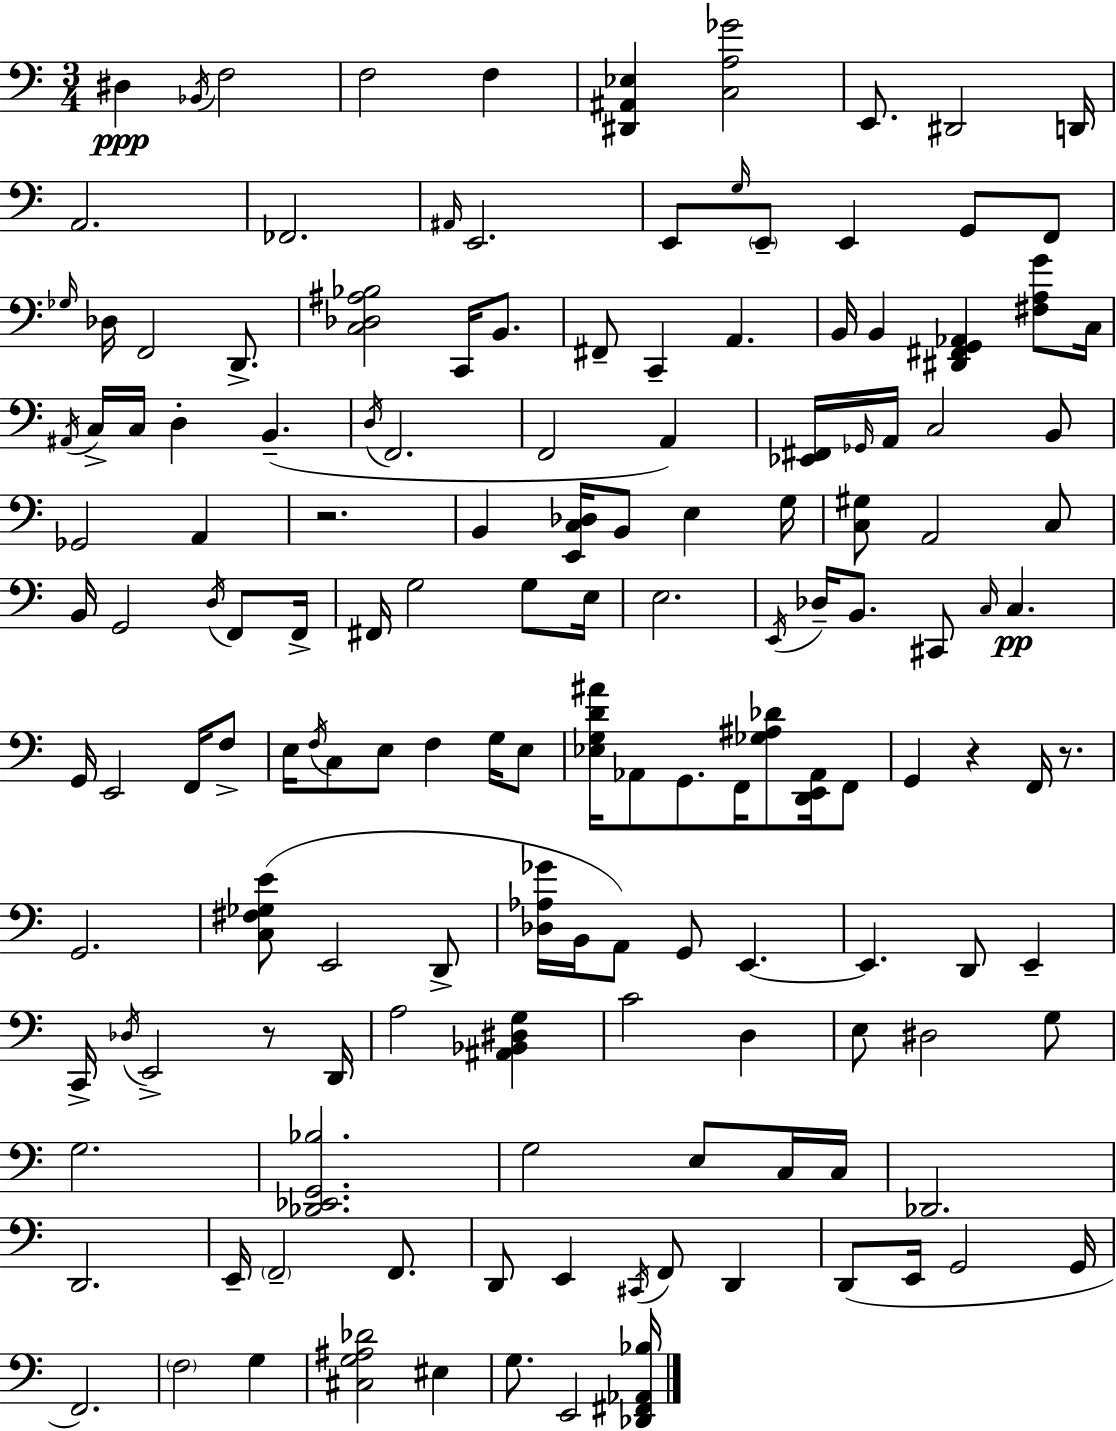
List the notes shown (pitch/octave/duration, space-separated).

D#3/q {Bb2/s} F3/h F3/h F3/q [D#2,A#2,Eb3]/q [C3,A3,Gb4]/h E2/e. D#2/h D2/s A2/h. Fb2/h. {A#2/s} E2/h. E2/e {G3/s} E2/e E2/q G2/e F2/e {Gb3/s} Db3/s F2/h D2/e. [C3,Db3,A#3,Bb3]/h C2/s B2/e. F#2/e C2/q A2/q. B2/s B2/q [D#2,F#2,G2,Ab2]/q [F#3,A3,G4]/e C3/s {A#2/s} C3/s C3/s D3/q B2/q. {D3/s} F2/h. F2/h A2/q [Eb2,F#2]/s {Gb2/s} A2/s C3/h B2/e Gb2/h A2/q R/h. B2/q [E2,C3,Db3]/s B2/e E3/q G3/s [C3,G#3]/e A2/h C3/e B2/s G2/h {D3/s} F2/e F2/s F#2/s G3/h G3/e E3/s E3/h. {E2/s} Db3/s B2/e. C#2/e {C3/s} C3/q. G2/s E2/h F2/s F3/e E3/s {F3/s} C3/e E3/e F3/q G3/s E3/e [Eb3,G3,D4,A#4]/s Ab2/e G2/e. F2/s [Gb3,A#3,Db4]/e [D2,E2,Ab2]/s F2/e G2/q R/q F2/s R/e. G2/h. [C3,F#3,Gb3,E4]/e E2/h D2/e [Db3,Ab3,Gb4]/s B2/s A2/e G2/e E2/q. E2/q. D2/e E2/q C2/s {Db3/s} E2/h R/e D2/s A3/h [A#2,Bb2,D#3,G3]/q C4/h D3/q E3/e D#3/h G3/e G3/h. [Db2,Eb2,G2,Bb3]/h. G3/h E3/e C3/s C3/s Db2/h. D2/h. E2/s F2/h F2/e. D2/e E2/q {C#2/s} F2/e D2/q D2/e E2/s G2/h G2/s F2/h. F3/h G3/q [C#3,G3,A#3,Db4]/h E#3/q G3/e. E2/h [Db2,F#2,Ab2,Bb3]/s